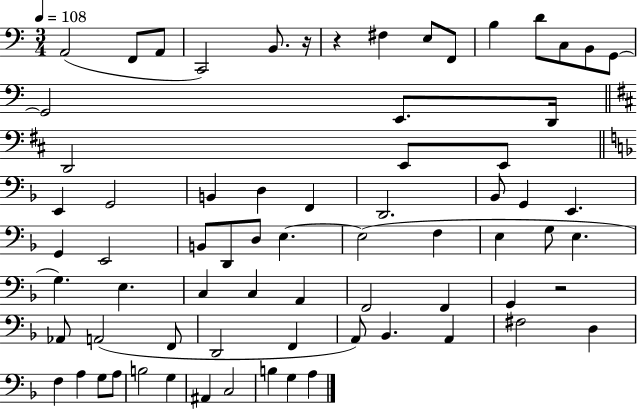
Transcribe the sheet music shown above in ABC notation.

X:1
T:
M:3/4
L:1/8
Q:1/4=108
K:C clef=bass
(A,,4 F,, A,, | C,,4) B,,3/2 z/2 | z2 ^F,2 E, =F,, | B,2 D C, B,, G,,- |
G,,4 E,,3/2 D,,/2 ||
K:D clef=bass
D,,4 E,, E,, ||
K:F clef=bass
E,,2 G,,4 | =B,,2 D,2 F,,2 | D,,6 | B,, G,,2 E,,3 |
G,,2 E,,4 | =B,, D,, D, E,3- | (E,4 F,2 | E,2 G, E,3 |
G,3) E,3 | C,2 C,2 A,,2 | F,,4 F,,2 | G,,2 z4 |
_A,, (=A,,4 F,, | D,,4 F,,2 | A,,) B,,3 A,,2 | ^F,4 D,2 |
F,2 A,2 G, A, | =B,4 G,2 | ^A,,2 C,4 | =B,2 G,2 A,2 |]